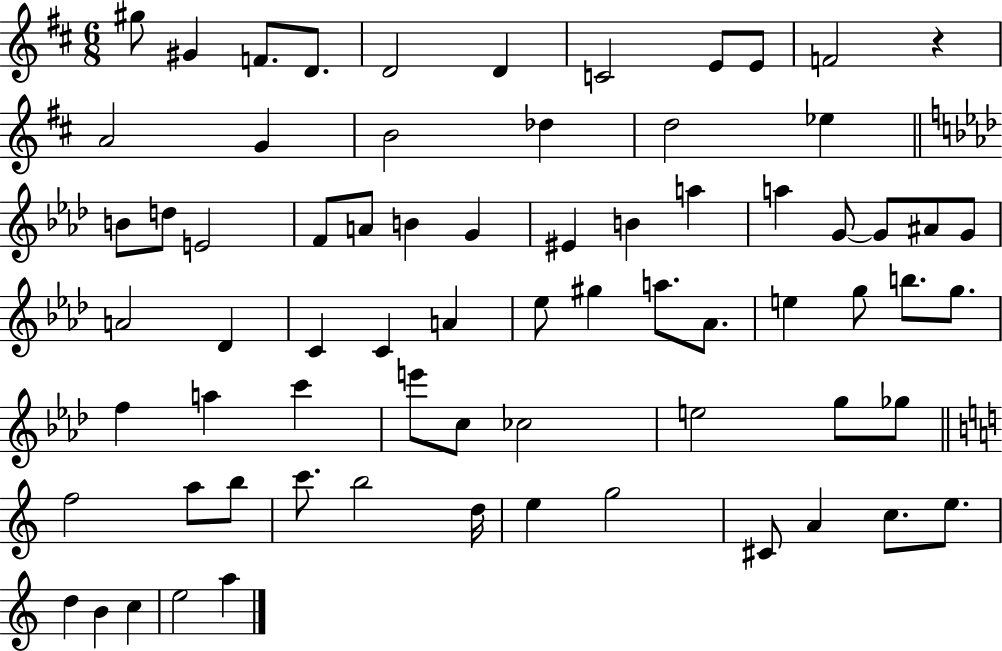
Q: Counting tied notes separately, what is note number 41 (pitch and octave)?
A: E5